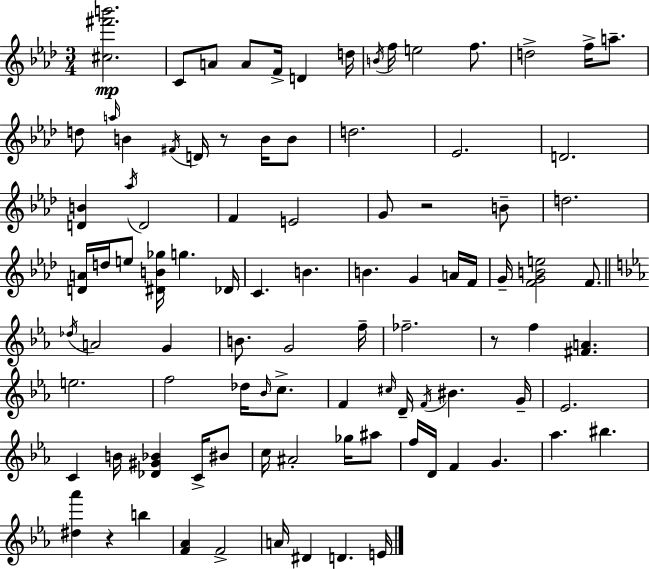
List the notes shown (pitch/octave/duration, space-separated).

[C#5,F#6,B6]/h. C4/e A4/e A4/e F4/s D4/q D5/s {B4/s} F5/s E5/h F5/e. D5/h F5/s A5/e. D5/e {A5/s} B4/q {F#4/s} D4/s R/e B4/s B4/e D5/h. Eb4/h. D4/h. [D4,B4]/q {Ab5/s} D4/h F4/q E4/h G4/e R/h B4/e D5/h. [D4,A4]/s D5/s E5/e [D#4,B4,Gb5]/s G5/q. Db4/s C4/q. B4/q. B4/q. G4/q A4/s F4/s G4/s [F4,G4,B4,E5]/h F4/e. {Db5/s} A4/h G4/q B4/e. G4/h F5/s Fb5/h. R/e F5/q [F#4,A4]/q. E5/h. F5/h Db5/s {Bb4/s} C5/e. F4/q {C#5/s} D4/s {F4/s} B#4/q. G4/s Eb4/h. C4/q B4/s [Db4,G#4,Bb4]/q C4/s B#4/e C5/s A#4/h Gb5/s A#5/e F5/s D4/s F4/q G4/q. Ab5/q. B#5/q. [D#5,Ab6]/q R/q B5/q [F4,Ab4]/q F4/h A4/s D#4/q D4/q. E4/s